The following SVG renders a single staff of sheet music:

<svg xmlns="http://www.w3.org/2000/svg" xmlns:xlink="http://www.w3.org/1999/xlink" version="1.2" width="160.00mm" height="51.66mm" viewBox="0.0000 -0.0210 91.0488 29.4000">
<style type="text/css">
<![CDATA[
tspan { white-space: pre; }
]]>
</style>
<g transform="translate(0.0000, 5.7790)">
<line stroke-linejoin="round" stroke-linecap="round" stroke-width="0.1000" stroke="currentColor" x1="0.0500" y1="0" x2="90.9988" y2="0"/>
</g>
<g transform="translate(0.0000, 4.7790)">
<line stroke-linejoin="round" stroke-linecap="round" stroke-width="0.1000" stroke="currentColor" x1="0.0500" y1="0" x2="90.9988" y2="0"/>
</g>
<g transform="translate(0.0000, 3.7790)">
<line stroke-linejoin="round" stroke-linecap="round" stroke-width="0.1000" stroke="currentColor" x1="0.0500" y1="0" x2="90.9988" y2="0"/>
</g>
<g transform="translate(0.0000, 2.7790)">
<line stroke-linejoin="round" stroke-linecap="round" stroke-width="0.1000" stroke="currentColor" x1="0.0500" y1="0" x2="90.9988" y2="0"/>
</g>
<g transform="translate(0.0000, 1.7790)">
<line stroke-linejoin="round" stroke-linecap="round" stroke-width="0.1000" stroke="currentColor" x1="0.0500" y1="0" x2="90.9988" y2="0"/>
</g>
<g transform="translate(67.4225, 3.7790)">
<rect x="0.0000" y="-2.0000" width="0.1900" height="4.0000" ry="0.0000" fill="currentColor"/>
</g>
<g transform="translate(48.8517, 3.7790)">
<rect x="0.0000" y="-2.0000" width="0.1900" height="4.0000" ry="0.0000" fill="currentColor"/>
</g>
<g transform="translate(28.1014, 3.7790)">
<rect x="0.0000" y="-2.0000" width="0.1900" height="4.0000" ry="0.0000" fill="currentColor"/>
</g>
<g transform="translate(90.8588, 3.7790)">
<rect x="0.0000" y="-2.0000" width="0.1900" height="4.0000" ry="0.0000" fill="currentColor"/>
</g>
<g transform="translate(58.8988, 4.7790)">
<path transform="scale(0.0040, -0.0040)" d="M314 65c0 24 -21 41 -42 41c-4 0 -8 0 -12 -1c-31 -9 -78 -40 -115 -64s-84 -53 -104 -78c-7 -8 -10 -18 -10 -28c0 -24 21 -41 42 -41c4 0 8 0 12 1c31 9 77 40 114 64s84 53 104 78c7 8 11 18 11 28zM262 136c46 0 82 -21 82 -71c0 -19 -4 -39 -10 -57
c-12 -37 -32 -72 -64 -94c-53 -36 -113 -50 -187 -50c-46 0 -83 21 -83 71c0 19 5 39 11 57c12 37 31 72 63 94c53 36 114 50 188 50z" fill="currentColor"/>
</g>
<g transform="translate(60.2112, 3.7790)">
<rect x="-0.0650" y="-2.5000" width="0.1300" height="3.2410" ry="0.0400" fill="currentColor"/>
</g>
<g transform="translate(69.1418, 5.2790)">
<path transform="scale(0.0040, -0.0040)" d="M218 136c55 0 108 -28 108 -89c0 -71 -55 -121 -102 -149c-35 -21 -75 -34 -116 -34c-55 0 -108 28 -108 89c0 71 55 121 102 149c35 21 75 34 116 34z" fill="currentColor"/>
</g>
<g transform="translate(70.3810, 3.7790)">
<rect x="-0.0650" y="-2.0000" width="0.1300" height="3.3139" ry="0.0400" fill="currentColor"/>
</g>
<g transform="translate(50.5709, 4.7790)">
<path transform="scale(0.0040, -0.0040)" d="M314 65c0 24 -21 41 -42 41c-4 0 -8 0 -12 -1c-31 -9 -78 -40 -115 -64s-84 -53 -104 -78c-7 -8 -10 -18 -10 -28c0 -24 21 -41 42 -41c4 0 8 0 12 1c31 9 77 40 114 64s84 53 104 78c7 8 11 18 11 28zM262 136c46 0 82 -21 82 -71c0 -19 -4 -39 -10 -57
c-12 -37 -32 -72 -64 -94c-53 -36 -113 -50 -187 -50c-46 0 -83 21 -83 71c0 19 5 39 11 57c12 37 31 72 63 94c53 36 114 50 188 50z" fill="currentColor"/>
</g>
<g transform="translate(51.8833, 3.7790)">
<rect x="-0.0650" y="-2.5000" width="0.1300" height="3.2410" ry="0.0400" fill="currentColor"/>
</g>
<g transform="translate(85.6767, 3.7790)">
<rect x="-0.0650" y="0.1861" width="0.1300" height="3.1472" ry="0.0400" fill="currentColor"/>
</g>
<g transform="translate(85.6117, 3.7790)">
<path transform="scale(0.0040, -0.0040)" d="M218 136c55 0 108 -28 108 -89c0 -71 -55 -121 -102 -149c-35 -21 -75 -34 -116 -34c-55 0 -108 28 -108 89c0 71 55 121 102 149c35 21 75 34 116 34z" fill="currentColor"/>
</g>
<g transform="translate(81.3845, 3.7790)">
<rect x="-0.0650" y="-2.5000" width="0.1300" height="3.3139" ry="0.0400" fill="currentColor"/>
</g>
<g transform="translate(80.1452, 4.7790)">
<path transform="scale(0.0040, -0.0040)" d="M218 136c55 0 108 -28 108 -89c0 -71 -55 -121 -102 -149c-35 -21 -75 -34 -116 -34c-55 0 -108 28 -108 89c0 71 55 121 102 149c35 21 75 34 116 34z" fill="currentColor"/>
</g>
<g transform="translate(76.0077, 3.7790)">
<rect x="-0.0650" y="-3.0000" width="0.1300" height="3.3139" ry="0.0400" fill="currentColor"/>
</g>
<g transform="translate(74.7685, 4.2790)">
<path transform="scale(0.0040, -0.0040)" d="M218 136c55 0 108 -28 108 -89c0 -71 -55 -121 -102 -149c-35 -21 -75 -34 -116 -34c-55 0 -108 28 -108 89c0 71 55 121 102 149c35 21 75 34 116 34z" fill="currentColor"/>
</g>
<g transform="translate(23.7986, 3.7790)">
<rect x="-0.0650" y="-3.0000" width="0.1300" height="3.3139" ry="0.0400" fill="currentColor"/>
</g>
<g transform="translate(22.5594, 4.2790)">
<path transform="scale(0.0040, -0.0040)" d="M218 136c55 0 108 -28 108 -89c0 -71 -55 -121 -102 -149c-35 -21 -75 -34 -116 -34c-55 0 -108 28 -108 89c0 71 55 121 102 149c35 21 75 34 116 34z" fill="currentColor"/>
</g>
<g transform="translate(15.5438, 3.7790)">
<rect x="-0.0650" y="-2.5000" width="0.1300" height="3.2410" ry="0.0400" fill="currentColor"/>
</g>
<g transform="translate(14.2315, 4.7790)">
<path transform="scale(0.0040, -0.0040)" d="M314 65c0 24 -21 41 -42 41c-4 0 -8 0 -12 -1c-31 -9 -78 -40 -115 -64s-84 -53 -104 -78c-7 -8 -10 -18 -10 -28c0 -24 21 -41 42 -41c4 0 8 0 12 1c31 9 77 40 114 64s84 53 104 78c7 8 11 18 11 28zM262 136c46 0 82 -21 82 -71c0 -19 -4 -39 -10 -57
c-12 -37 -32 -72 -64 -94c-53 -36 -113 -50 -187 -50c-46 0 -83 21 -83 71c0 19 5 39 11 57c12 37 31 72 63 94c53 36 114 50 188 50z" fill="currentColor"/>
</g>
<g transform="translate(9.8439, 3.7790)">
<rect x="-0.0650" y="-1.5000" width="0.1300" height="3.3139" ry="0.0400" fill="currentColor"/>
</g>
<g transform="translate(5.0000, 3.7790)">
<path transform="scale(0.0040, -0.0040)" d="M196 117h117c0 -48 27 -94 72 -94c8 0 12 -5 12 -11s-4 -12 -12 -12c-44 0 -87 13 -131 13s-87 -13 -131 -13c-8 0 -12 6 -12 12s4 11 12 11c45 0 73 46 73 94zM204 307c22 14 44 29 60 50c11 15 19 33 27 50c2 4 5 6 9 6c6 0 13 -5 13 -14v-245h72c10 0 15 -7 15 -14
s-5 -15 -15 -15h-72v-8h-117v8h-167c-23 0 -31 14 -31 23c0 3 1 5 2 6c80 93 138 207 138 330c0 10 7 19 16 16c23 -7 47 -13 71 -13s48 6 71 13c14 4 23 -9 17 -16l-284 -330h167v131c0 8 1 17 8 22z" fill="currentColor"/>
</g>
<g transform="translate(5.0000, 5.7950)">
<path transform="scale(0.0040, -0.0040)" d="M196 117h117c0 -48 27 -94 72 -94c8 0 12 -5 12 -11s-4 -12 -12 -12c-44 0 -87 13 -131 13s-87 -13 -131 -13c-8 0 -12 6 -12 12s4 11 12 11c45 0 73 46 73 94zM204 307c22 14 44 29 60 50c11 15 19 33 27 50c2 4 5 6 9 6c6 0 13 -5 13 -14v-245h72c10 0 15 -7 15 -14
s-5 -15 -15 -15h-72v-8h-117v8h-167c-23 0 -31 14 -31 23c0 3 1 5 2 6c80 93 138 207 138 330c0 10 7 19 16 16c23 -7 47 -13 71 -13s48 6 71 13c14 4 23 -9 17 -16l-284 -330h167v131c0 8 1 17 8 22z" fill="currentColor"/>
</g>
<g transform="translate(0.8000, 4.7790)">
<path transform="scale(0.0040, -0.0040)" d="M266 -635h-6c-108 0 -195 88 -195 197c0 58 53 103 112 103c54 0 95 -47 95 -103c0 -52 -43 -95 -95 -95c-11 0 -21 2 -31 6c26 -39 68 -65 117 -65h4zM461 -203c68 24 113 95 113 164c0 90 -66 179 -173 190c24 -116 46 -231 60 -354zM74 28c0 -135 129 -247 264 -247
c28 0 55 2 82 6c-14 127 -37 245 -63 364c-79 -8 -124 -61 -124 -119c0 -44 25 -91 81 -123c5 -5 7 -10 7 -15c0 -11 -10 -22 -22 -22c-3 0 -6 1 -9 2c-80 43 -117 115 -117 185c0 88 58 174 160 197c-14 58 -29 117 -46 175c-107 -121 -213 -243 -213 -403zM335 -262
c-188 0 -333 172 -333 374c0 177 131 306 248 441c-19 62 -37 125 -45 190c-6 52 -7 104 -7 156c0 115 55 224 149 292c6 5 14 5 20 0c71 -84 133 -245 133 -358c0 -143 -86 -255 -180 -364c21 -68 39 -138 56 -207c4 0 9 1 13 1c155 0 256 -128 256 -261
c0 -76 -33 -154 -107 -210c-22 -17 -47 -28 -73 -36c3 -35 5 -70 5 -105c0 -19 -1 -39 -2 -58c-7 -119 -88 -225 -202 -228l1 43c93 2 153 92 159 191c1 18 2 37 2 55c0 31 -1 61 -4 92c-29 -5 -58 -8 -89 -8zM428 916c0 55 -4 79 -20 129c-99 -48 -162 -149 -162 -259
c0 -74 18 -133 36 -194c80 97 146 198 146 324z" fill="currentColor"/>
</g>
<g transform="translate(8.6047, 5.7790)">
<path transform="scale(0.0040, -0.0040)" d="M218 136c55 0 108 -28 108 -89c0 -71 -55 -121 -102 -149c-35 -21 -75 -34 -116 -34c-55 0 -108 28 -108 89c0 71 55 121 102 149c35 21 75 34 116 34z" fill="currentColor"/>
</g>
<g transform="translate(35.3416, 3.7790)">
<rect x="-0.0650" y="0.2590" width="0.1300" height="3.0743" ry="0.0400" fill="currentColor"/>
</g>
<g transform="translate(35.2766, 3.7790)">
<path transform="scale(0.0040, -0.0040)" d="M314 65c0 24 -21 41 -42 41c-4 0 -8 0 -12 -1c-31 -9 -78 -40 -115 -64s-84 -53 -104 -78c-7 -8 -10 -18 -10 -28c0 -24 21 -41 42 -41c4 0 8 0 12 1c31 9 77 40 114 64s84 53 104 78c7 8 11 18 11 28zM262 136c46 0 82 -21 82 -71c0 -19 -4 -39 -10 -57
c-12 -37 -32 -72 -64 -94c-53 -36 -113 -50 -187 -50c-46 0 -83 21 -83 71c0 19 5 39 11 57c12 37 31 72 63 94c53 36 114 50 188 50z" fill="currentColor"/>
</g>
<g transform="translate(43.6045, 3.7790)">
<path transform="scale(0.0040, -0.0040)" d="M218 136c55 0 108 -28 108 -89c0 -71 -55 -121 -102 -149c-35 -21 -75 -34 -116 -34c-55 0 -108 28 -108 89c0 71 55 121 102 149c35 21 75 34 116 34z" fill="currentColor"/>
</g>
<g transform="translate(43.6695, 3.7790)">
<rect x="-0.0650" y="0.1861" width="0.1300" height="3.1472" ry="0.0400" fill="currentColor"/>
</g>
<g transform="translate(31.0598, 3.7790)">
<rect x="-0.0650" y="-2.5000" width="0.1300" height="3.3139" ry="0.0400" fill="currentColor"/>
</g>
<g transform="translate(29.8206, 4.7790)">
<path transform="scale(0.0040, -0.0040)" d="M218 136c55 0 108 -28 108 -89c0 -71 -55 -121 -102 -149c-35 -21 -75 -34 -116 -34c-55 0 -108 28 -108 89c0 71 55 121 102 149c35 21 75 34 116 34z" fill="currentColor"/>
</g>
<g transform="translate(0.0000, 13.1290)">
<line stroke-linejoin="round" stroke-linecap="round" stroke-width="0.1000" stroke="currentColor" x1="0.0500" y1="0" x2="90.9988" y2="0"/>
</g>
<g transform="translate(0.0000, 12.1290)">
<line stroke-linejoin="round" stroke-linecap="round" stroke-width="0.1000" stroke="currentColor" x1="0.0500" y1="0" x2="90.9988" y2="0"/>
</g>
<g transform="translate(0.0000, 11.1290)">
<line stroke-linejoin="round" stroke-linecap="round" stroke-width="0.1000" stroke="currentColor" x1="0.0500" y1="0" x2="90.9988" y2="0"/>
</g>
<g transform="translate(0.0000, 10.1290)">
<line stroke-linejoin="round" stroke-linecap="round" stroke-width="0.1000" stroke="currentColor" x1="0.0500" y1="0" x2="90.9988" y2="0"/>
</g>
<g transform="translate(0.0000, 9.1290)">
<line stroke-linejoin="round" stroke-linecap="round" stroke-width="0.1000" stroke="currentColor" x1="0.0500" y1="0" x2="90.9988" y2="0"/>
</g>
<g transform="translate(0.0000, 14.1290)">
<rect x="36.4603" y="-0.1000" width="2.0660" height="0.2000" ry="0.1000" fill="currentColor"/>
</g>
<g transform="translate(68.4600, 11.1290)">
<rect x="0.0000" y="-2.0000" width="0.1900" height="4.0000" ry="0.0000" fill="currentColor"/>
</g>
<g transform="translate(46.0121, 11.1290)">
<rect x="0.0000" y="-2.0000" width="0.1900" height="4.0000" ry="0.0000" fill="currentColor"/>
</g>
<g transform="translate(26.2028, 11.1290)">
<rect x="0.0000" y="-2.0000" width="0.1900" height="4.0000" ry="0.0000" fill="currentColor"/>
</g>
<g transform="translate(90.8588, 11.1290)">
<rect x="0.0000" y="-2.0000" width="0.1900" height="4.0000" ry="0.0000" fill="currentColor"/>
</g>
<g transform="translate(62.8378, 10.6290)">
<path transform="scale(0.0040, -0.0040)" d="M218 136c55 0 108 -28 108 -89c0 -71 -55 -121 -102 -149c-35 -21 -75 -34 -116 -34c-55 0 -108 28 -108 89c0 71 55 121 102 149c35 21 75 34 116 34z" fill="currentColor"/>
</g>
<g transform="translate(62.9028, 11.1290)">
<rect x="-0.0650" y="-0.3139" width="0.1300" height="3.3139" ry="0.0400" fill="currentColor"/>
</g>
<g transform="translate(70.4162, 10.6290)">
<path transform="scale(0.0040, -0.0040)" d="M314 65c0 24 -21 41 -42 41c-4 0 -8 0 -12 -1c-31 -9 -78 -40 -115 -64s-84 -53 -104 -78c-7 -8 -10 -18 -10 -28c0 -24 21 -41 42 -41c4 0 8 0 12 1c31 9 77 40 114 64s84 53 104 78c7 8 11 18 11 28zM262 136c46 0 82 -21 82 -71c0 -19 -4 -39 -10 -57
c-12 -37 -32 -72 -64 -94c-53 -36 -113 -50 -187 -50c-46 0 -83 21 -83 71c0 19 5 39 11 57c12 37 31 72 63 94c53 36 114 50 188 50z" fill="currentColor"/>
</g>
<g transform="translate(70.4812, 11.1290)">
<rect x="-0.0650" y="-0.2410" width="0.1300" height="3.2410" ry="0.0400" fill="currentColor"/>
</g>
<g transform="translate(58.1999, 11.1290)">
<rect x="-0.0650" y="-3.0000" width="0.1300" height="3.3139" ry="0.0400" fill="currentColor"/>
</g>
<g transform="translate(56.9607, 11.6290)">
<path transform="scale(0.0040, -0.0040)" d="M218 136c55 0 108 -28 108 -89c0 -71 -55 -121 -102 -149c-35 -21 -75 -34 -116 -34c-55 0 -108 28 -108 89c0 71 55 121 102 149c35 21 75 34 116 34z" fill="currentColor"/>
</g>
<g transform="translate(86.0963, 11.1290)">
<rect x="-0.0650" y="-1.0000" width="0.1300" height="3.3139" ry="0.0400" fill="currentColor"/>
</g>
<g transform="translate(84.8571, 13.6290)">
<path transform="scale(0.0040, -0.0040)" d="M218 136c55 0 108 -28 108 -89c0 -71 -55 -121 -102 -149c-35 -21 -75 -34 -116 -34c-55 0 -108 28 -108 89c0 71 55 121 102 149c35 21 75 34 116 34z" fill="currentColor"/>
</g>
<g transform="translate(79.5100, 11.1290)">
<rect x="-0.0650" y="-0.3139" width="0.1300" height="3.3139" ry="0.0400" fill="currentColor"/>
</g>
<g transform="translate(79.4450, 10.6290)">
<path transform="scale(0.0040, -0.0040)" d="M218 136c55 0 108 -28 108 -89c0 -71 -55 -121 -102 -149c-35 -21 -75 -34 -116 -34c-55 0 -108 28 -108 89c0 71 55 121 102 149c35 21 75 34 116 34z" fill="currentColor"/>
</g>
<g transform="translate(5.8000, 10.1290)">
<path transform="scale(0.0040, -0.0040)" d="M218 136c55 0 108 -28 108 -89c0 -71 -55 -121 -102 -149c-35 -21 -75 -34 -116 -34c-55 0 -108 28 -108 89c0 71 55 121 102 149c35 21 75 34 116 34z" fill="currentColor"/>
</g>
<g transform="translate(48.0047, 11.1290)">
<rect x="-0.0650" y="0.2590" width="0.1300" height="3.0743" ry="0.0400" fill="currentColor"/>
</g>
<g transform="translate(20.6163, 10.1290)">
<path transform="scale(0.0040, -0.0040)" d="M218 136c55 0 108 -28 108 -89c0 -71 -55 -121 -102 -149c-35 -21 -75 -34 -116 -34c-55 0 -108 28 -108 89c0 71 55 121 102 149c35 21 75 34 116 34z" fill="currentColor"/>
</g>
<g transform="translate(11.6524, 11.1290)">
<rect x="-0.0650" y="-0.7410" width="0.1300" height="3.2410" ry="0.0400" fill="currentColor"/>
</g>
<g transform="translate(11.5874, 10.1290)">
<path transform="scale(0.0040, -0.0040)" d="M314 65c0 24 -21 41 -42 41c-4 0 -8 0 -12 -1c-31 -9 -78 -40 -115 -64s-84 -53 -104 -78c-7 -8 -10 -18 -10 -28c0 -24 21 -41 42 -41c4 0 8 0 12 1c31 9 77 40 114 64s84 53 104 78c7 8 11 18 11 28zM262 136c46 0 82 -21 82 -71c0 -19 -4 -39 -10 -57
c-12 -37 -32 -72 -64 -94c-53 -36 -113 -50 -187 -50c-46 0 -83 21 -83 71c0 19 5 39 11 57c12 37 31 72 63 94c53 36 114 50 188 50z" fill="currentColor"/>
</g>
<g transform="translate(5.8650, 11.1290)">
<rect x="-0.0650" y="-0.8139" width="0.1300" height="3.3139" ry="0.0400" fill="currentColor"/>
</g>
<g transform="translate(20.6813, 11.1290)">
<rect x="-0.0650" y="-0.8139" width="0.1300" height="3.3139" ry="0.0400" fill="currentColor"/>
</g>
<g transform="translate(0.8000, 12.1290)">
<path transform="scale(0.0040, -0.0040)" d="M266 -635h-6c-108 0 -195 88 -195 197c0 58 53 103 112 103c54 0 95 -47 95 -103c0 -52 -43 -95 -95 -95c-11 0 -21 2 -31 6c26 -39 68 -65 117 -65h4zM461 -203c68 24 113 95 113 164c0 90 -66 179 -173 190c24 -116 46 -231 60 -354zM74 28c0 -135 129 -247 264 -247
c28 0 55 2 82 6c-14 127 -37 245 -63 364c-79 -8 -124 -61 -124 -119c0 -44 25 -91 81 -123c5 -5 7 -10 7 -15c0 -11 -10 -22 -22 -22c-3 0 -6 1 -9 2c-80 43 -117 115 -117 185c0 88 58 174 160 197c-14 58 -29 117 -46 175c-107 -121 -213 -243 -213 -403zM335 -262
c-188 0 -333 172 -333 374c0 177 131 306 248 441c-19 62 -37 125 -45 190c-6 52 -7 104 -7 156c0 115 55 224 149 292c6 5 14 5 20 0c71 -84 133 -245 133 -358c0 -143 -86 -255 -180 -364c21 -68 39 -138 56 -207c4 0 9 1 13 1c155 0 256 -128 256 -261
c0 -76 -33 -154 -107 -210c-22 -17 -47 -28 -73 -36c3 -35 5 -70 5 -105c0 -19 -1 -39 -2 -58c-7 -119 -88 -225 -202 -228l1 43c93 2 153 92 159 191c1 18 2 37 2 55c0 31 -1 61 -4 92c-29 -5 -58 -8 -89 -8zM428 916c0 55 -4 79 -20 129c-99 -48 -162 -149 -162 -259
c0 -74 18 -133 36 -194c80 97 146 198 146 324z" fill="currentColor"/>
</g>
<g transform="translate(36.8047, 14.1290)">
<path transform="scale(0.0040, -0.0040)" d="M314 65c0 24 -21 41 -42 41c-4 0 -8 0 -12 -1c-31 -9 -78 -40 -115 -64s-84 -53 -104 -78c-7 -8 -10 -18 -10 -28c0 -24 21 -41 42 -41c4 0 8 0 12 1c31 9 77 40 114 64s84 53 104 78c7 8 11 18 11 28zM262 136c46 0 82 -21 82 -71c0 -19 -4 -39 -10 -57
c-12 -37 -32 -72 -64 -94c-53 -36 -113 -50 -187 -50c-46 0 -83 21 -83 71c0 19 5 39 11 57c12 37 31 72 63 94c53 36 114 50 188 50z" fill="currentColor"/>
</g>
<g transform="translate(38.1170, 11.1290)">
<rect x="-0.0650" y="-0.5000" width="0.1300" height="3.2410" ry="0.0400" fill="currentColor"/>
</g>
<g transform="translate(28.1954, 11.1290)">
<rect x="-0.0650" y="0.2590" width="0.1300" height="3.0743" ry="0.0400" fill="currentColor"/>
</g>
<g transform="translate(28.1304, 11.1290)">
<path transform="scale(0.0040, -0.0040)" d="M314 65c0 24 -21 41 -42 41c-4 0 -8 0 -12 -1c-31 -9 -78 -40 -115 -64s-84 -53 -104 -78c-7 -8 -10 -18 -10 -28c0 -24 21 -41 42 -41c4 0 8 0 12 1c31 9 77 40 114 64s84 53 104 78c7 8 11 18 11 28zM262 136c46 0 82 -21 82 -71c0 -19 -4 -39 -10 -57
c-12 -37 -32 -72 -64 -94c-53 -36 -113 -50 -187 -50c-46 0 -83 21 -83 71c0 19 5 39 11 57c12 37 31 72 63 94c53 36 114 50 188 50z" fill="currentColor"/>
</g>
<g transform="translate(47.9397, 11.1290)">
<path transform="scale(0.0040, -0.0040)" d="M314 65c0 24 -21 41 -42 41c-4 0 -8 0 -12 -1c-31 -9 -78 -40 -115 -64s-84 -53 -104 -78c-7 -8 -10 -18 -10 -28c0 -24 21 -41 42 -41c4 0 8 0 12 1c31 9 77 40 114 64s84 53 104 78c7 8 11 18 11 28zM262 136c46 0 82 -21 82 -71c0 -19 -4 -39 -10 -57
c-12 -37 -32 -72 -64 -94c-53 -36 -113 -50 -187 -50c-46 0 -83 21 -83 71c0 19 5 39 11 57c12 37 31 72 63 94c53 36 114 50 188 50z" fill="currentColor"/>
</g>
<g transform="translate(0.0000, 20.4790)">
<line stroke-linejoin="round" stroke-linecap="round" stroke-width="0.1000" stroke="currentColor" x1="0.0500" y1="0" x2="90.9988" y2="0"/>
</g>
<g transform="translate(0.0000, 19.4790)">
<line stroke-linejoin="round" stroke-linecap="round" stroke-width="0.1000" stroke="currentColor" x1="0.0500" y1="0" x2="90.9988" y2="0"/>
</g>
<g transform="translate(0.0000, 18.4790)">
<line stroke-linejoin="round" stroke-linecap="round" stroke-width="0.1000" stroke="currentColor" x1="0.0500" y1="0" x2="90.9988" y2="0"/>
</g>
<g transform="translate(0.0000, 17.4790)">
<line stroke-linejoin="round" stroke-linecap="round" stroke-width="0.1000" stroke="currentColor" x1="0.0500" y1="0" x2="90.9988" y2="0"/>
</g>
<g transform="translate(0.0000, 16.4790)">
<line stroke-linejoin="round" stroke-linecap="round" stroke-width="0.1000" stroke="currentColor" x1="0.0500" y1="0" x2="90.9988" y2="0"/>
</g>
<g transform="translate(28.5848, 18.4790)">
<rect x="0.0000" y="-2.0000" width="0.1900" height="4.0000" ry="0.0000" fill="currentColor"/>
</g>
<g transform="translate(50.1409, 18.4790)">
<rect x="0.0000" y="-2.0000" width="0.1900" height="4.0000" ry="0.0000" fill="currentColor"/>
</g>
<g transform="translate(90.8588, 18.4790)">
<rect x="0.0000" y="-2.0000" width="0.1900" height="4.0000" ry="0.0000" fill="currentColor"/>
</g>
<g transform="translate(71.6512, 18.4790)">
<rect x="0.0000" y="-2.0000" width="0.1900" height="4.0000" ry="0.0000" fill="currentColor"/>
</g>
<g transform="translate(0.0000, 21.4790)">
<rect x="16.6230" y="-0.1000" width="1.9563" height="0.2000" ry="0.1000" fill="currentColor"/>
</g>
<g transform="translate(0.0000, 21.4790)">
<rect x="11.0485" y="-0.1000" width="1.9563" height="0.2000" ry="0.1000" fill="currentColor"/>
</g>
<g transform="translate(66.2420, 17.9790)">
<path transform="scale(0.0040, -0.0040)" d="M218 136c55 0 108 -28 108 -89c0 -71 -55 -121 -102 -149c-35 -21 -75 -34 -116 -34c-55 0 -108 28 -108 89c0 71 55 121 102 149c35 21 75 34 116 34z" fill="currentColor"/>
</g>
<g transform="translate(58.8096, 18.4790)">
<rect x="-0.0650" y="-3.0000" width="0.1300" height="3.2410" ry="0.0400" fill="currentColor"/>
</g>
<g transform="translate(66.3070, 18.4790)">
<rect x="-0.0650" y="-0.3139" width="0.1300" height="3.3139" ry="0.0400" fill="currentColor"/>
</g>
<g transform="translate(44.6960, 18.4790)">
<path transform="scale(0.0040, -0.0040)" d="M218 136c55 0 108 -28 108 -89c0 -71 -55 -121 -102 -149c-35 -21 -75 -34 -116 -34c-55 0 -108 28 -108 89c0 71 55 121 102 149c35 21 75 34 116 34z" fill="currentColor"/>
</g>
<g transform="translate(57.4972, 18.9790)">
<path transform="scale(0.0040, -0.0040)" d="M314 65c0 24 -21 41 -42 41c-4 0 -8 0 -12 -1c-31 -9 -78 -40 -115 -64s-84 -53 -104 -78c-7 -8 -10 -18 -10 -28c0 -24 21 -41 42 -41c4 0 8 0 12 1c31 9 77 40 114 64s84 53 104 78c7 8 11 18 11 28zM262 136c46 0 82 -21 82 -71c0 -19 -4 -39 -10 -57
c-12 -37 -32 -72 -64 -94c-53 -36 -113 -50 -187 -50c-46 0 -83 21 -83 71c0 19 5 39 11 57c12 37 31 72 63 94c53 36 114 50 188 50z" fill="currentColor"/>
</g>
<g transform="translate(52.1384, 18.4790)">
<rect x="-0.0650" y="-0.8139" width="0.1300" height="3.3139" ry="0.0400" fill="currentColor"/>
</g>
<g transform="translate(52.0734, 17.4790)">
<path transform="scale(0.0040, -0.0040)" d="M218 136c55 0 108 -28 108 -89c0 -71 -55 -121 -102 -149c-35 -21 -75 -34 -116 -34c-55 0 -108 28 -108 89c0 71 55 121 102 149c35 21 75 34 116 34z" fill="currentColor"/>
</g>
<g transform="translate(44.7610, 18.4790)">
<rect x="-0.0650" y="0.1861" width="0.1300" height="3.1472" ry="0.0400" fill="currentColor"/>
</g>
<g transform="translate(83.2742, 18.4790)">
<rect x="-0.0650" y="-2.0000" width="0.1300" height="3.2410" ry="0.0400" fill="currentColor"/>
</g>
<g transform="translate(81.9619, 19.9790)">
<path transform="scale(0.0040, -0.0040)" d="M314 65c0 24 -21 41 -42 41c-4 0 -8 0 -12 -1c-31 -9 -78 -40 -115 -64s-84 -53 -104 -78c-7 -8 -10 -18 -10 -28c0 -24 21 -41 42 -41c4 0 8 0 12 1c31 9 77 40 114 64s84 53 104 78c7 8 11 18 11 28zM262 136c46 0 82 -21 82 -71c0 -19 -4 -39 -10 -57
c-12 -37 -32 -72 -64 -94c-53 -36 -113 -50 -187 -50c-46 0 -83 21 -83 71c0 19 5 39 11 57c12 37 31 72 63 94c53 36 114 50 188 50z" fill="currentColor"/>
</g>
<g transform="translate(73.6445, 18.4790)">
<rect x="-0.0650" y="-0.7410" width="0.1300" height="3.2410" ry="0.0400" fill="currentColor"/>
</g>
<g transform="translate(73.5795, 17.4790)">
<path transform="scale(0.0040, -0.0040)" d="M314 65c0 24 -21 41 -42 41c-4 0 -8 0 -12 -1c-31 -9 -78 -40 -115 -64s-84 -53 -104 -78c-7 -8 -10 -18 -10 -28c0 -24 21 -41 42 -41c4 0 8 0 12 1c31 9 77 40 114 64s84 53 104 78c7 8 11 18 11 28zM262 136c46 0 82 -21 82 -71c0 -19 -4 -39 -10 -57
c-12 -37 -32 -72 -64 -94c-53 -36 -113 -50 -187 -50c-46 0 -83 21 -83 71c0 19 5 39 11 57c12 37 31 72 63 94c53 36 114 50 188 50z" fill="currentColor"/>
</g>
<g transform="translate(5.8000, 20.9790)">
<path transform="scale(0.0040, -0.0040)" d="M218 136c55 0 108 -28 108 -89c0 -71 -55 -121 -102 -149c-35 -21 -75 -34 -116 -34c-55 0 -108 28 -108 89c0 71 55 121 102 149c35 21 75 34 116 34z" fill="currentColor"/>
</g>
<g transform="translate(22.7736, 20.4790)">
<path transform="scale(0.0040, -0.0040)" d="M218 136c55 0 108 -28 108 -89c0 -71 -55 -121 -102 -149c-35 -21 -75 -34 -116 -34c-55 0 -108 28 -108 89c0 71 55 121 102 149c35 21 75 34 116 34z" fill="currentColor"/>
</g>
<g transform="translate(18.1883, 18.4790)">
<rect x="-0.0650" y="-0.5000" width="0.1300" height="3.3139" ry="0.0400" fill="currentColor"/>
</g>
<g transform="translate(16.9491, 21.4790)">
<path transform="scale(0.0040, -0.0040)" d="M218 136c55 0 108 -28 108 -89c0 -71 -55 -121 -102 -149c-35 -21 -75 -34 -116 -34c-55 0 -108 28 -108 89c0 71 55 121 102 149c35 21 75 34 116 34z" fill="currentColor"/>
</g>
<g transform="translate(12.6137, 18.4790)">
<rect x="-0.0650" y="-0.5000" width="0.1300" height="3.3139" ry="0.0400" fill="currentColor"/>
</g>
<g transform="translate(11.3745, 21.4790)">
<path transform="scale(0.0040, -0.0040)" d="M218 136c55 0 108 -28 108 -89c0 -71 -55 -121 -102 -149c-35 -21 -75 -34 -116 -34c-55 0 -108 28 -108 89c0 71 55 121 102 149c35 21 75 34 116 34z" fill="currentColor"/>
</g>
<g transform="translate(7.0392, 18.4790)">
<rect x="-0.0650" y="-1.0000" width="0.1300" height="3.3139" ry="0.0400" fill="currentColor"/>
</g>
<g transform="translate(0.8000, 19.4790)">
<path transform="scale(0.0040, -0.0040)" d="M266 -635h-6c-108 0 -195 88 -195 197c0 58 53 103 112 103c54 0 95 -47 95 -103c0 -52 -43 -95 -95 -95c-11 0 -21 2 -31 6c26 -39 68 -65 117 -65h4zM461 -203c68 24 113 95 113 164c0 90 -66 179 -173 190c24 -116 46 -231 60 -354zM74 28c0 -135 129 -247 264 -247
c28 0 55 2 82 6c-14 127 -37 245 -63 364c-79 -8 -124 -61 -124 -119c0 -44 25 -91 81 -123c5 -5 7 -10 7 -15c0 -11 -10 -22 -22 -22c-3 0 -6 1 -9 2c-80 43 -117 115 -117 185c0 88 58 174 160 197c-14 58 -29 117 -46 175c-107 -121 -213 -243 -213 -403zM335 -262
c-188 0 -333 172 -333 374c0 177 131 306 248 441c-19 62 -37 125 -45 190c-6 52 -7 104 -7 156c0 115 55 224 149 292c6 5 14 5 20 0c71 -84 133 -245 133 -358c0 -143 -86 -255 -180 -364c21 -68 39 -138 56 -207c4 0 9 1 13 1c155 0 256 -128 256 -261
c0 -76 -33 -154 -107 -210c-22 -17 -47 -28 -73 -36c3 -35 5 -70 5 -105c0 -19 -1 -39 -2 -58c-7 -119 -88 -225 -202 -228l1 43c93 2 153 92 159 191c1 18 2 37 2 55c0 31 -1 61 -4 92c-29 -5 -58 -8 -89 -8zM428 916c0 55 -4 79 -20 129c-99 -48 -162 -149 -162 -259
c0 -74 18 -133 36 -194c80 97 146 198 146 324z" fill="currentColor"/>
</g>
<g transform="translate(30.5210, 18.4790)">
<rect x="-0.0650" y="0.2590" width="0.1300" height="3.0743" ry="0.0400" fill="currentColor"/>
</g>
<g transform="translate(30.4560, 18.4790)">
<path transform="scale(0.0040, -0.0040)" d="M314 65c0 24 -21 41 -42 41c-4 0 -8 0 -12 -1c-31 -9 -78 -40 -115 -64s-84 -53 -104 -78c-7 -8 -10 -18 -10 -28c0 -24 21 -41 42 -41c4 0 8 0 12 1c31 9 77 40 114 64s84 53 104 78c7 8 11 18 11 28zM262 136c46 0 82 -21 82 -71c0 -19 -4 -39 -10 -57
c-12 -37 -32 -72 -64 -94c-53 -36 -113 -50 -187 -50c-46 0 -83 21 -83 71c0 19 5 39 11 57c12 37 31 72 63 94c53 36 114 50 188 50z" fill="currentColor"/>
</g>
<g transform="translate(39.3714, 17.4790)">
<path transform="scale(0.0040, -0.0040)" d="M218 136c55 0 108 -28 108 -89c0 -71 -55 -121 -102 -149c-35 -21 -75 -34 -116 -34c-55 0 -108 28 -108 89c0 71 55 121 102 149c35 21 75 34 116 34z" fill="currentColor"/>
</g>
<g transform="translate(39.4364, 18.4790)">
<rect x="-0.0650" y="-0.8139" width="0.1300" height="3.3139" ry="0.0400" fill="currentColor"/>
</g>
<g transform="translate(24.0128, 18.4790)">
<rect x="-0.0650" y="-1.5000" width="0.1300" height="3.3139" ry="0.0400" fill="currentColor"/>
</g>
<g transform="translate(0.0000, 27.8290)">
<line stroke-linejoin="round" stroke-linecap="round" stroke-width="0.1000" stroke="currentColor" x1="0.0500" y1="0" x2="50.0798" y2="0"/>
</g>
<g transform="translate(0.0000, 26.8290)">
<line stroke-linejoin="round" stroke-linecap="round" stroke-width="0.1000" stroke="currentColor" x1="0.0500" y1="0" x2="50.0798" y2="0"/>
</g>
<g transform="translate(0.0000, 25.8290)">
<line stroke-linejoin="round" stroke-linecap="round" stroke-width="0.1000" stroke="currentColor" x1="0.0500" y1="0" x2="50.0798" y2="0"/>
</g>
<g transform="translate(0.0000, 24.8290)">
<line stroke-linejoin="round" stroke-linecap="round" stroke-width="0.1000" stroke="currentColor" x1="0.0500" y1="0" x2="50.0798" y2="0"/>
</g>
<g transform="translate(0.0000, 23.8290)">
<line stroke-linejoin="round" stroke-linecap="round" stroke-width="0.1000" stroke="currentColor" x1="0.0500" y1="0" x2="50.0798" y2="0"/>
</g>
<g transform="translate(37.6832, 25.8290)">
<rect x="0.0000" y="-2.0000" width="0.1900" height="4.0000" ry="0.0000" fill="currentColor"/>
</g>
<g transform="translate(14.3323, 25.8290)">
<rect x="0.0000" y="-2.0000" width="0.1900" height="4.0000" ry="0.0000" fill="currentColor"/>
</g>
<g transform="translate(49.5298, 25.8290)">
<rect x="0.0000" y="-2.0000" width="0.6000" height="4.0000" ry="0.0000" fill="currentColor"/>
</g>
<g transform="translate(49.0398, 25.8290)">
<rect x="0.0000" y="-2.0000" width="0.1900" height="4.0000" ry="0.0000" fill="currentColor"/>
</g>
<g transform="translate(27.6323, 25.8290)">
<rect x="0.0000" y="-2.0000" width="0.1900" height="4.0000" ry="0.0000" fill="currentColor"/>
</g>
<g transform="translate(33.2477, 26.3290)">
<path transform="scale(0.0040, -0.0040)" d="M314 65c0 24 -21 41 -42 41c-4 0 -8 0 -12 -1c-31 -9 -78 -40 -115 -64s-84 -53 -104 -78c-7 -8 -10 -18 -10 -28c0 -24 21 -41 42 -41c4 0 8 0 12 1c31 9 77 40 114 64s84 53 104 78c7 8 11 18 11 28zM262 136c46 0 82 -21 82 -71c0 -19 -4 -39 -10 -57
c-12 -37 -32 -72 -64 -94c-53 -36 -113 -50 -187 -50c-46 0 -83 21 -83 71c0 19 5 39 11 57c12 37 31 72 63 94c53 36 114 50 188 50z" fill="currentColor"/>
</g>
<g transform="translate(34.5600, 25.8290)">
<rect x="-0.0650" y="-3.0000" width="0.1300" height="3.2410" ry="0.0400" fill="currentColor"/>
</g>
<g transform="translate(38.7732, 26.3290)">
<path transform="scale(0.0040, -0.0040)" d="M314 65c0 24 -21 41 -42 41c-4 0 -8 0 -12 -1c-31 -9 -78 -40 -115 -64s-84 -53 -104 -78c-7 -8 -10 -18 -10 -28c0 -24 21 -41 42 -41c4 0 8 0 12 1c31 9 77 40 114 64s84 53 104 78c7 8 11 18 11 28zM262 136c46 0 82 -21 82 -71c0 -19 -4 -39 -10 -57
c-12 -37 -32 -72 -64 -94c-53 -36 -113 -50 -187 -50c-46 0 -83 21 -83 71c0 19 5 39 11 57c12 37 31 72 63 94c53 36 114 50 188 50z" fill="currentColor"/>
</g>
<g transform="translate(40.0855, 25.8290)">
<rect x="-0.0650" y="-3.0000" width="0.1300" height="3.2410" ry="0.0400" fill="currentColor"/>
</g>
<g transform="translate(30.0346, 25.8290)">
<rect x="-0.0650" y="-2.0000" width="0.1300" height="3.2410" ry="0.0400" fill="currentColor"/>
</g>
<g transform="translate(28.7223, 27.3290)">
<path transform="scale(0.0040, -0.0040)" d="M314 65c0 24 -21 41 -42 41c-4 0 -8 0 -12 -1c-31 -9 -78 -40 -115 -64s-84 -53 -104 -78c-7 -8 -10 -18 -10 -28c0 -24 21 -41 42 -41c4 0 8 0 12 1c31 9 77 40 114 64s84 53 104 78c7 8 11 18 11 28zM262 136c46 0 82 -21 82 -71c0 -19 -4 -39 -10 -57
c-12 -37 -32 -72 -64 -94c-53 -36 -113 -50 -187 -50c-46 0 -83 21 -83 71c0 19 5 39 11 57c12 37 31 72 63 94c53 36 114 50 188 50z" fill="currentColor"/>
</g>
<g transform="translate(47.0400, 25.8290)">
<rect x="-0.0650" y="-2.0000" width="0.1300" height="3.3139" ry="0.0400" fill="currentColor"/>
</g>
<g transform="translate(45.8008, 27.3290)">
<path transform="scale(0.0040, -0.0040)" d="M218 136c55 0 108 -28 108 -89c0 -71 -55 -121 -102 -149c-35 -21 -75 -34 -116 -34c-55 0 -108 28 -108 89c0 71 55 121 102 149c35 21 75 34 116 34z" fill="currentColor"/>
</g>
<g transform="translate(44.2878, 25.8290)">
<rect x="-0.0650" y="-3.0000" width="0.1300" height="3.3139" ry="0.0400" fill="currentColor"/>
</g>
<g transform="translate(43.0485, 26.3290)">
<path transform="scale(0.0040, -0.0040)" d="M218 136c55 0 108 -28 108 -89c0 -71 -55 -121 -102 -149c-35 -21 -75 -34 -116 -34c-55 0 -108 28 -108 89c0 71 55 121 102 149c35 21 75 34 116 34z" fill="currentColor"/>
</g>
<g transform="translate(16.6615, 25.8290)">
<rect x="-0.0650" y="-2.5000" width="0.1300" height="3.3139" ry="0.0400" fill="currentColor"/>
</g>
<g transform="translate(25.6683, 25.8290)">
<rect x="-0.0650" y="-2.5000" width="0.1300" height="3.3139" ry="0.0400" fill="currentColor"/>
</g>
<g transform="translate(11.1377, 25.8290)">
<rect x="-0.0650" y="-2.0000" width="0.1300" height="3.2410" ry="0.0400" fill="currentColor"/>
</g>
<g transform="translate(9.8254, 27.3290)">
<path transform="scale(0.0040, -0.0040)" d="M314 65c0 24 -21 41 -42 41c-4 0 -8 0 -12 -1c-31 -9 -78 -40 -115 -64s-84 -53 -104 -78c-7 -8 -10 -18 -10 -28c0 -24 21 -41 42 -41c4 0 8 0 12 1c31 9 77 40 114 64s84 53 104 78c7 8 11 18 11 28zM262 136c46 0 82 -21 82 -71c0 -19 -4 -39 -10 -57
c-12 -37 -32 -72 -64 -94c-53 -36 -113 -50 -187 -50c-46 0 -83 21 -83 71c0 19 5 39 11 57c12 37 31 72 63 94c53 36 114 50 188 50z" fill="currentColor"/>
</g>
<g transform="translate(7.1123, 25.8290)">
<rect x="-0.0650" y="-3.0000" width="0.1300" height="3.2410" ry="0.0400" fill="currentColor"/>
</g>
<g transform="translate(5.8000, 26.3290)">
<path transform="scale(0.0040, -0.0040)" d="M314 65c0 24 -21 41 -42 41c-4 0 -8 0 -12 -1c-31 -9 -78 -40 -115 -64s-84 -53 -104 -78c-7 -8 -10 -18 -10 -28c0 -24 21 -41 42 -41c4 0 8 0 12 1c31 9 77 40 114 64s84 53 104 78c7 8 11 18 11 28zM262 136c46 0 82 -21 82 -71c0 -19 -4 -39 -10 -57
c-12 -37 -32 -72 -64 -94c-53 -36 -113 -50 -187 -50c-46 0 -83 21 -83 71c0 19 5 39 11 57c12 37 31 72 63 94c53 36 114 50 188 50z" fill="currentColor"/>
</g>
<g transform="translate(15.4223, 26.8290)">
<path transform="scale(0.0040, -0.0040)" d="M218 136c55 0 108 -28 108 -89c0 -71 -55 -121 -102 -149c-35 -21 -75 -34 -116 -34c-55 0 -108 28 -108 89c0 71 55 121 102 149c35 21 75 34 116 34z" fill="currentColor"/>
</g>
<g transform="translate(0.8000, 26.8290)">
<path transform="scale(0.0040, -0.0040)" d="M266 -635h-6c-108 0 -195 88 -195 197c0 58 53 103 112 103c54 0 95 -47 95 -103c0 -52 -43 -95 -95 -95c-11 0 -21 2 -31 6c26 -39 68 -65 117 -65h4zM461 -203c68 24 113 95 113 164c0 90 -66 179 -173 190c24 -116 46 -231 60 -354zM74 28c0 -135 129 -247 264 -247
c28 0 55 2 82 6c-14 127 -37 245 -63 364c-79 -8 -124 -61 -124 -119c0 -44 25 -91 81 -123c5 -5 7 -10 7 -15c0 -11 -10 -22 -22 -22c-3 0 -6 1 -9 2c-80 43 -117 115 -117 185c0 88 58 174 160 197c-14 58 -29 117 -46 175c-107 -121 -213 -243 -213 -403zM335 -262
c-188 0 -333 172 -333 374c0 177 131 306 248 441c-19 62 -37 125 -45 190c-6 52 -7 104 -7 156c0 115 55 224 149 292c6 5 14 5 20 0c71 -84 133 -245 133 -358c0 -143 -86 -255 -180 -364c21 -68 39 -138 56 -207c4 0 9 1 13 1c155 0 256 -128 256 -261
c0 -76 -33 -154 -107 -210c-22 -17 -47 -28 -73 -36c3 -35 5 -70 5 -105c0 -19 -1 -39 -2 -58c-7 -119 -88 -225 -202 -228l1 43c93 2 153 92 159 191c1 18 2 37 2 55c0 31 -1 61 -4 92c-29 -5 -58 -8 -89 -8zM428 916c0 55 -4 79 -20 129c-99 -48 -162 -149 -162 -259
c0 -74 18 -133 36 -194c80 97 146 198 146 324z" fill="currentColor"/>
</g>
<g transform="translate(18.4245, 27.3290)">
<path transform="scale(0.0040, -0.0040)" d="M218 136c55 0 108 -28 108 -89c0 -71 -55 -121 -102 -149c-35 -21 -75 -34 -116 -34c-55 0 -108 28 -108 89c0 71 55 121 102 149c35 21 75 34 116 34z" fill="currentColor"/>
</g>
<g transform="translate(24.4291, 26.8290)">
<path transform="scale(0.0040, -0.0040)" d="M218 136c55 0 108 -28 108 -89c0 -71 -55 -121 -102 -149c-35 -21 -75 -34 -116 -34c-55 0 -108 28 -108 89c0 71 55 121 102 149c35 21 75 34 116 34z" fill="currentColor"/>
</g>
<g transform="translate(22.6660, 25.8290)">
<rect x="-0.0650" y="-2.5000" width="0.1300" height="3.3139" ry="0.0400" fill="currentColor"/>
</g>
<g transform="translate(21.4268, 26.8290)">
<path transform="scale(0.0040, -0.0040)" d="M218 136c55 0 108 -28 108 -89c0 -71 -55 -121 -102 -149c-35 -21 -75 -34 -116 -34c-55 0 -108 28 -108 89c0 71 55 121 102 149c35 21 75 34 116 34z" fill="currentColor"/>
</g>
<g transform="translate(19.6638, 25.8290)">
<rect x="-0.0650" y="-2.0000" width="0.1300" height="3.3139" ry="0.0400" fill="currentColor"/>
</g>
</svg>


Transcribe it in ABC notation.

X:1
T:
M:4/4
L:1/8
K:C
E2 G4 A2 | G2 B4 B2 | G4 G4 | F2 A2 G2 B2 |
d2 d4 d2 | B4 C4 | B4 A2 c2 | c4 c2 D2 |
D2 C2 C2 E2 | B4 d2 B2 | d2 A4 c2 | d4 F4 |
A4 F4 | G2 F2 G2 G2 | F4 A4 | A4 A2 F2 |]